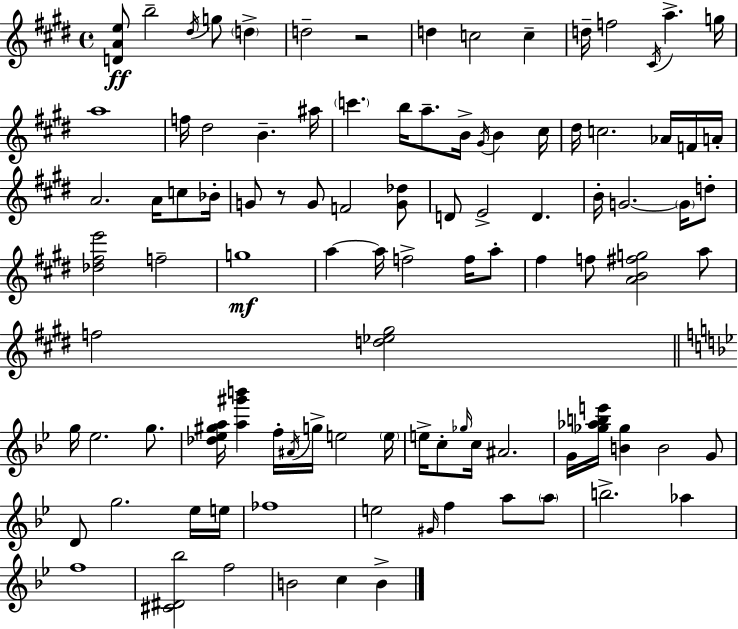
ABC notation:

X:1
T:
M:C
L:1/8
K:E
!ff![=DAe] !tenuto!b4 {/^d/2} =g !accent!=d2 | !tenuto!=d4 z4 | =d2 =c4 !tenuto!=c2 | !tenuto!=d/2 =f4 {/C/2} !accent!a3 =g/2 |
a8 | =f/2 d4 !tenuto!B3 ^a/2 | =c'3 b/2 !tenuto!a3/2 !accent!B/2 {/G/2} B2 ^c/2 | d/2 =c6 _A/2 =F/2 .=A/2 |
A6 A/2 =c ._B/2 | =G z =G =F4 [=G_d] | =D !accent!E4 =D3 | .B/2 =G6- =G/2 .=d |
[_dfe']4 !tenuto!=f4 | !mf!=g8 | a2- a/2 !accent!=f4 =f/2 .a | f2 =f [AB^f=g]4 a |
=f4 [=d_eg]4 ||
K:Gm
g/2 e6 g3/2 | [_de^ga]/2 [a^g'=b']2 .f/2 {/^A/2} !accent!=g/2 =e4 =e/2 | !accent!=e/2 .c {_g/2} c/2 ^A6 | G/2 [_g_a=b=e']/2 [=B_g]2 =B4 =G |
D g6 e/2 =e/2 | _f8 | =e4 {^G/2} f2 a a | !accent!=b6 _a2 |
f8 | [^C^Db]4 f4 | =B4 c2 !accent!=B2 |]